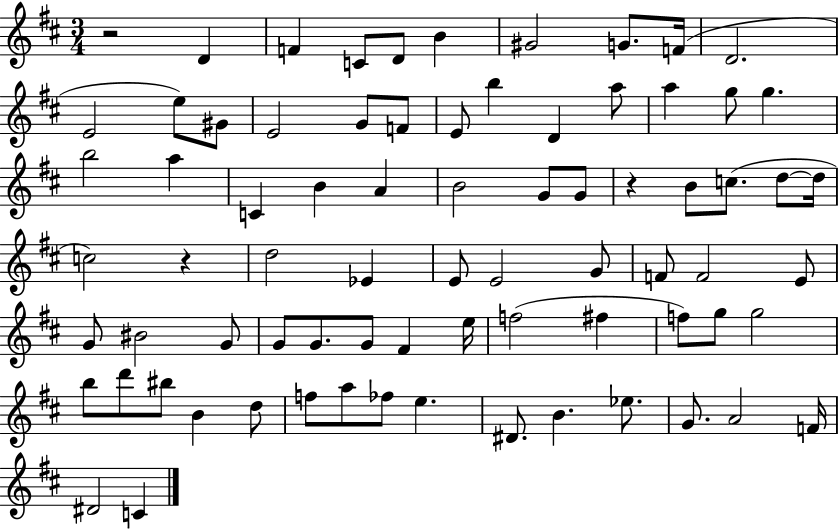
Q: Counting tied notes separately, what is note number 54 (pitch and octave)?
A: F5